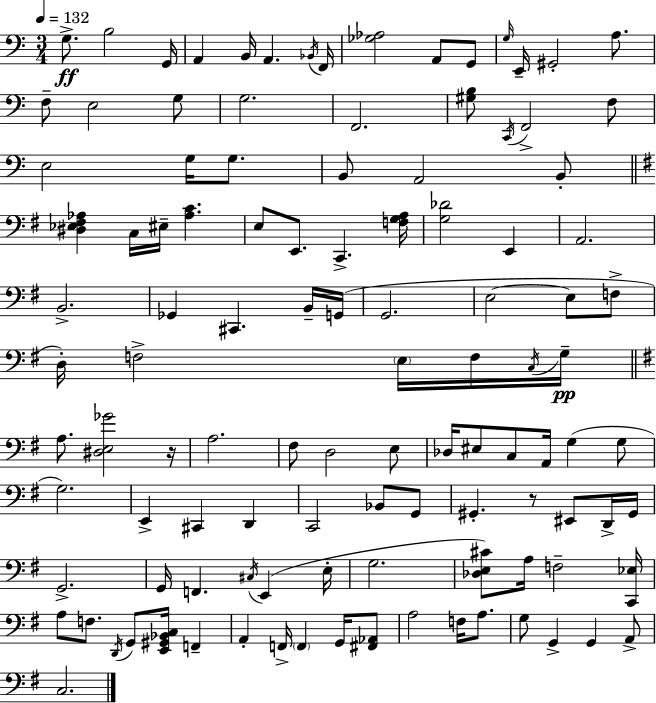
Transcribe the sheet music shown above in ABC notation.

X:1
T:
M:3/4
L:1/8
Q:1/4=132
K:Am clef=bass
!ff!!accent!G,3/2 B,4 G,,/2 | A,,2 B,,/2 A,,3 {/_B,,/2} F,,/2 | [_G,_A,]4 =A,, =G,, | {G,/2} !tenuto!E,,/2 .^G,,4 A,3/2 |
!tenuto!F, E,4 G, | G,6 | F,,6 | [^G,B,] {/C,,/2} !accent!F,,4 F, |
E,4 G,/2 G,3/2 | B,, A,,4 .B,, ||
K:Em clef=bass
[^D,_E,F,_A,]2 C,/2 !tenuto!^E,/2 [_A,C]3 | E, E,,3/2 !accent!C,,3 [=F,G,A,]/2 | [G,_D]4 E,,2 | A,,6 |
!accent!B,,6 | _G,,2 ^C,,3 !tenuto!B,,/2 (=G,,/2 | G,,6 | E,4- E, !accent!=F, |
.D,/2) !accent!=F,4 E,/2 =F,/2 {/C,/2} !pp!!tenuto!G,/2 ||
K:G clef=bass
A,3/2 [^D,E,_G]4 z/2 | A,6 | F, D,4 E, | _D,/2 ^E, C, A,,/2 (G,2 G, |
G,6) | !accent!E,,2 ^C,,2 D,,2 | C,,4 _B,, G,, | .^G,,3 z ^E,, !accent!D,,/2 ^G,,/2 |
!accent!G,,6 | G,,/2 =F,,3 {/^C,/2} (E,,2 .E,/2 | G,6 | [_D,E,^C]) A,/2 !tenuto!=F,4 [=C,,_E,]/2 |
A, =F,3/2 {/D,,/2} G,, [E,,^G,,_B,,C,]/2 !tenuto!=F,,2 | .A,,2 !accent!=F,,/2 =F,,2 G,,/2 [^F,,_A,,] | A,4 =F,/2 A,3/2 | G, !accent!G,,2 G,,2 !accent!A,, |
C,6 |]